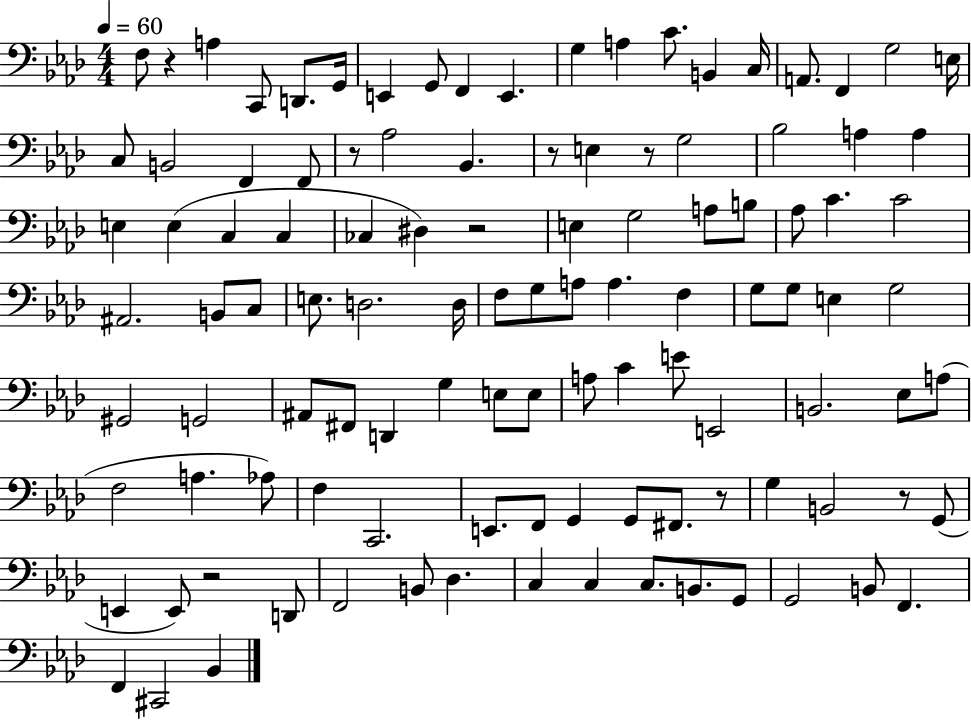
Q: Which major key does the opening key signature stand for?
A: Ab major